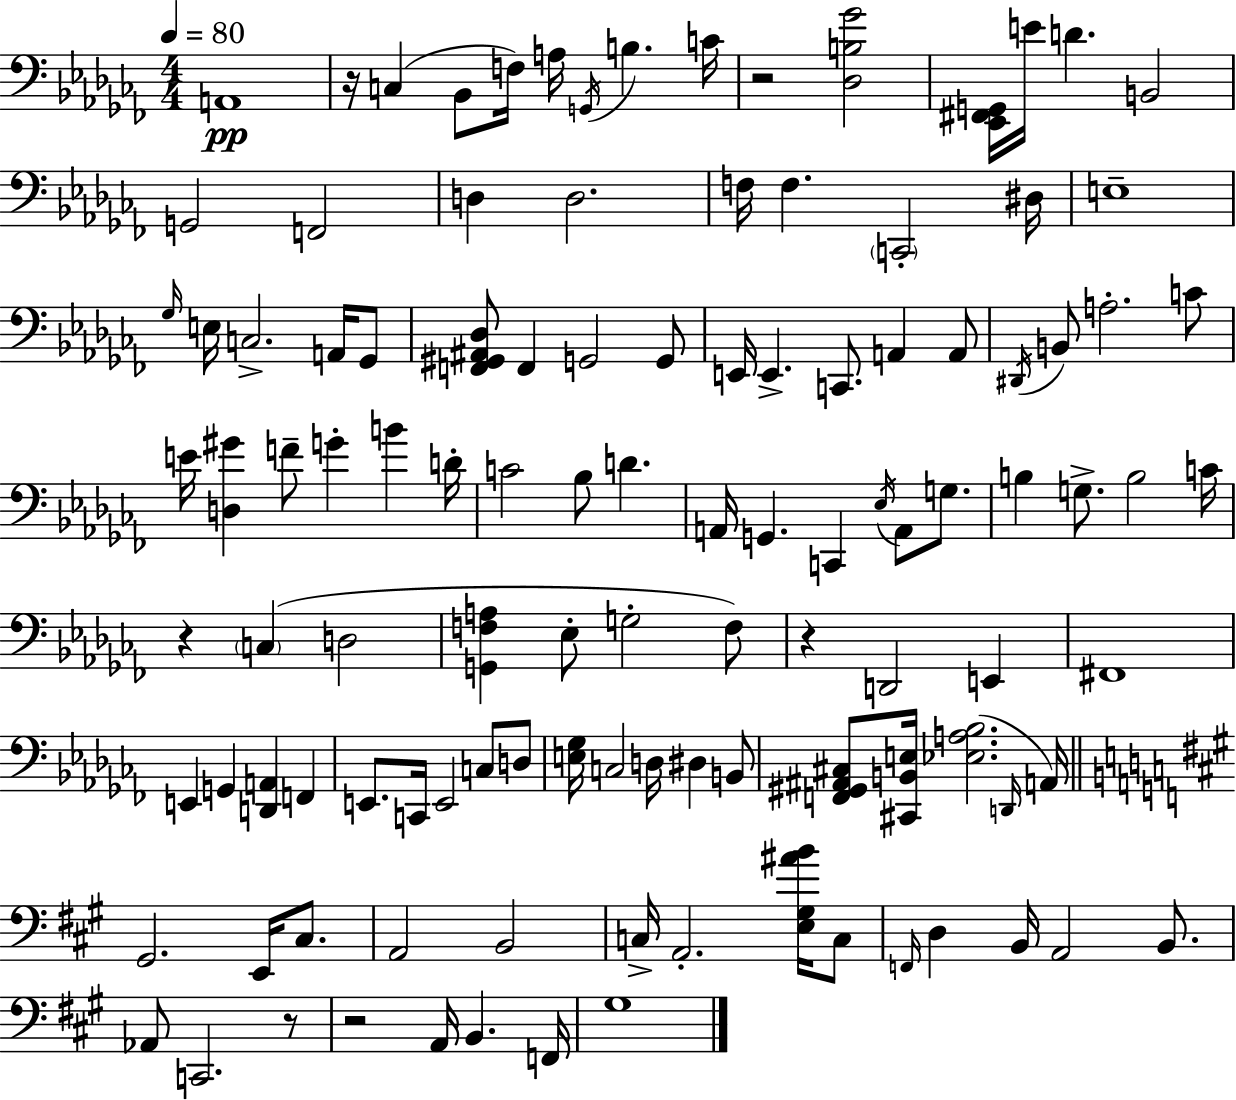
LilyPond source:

{
  \clef bass
  \numericTimeSignature
  \time 4/4
  \key aes \minor
  \tempo 4 = 80
  a,1\pp | r16 c4( bes,8 f16) a16 \acciaccatura { g,16 } b4. c'16 | r2 <des b ges'>2 | <ees, fis, g,>16 e'16 d'4. b,2 | \break g,2 f,2 | d4 d2. | f16 f4. \parenthesize c,2-. dis16 | e1-- | \break \grace { ges16 } e16 c2.-> a,16 ges,8 | <f, gis, ais, des>8 f,4 g,2 g,8 | e,16 e,4.-> c,8. a,4 a,8 | \acciaccatura { dis,16 } b,8 a2.-. c'8 | \break e'16 <d gis'>4 f'8-- g'4-. b'4 d'16-. | c'2 bes8 d'4. | a,16 g,4. c,4 \acciaccatura { ees16 } a,8 g8. | b4 g8.-> b2 c'16 | \break r4 \parenthesize c4( d2 | <g, f a>4 ees8-. g2-. f8) | r4 d,2 e,4 | fis,1 | \break e,4 g,4 <d, a,>4 f,4 | e,8. c,16 e,2 c8 d8 | <e ges>16 c2 d16 dis4 b,8 | <f, gis, ais, cis>8 <cis, b, e>16 <ees a bes>2.( \grace { d,16 } a,16) | \break \bar "||" \break \key a \major gis,2. e,16 cis8. | a,2 b,2 | c16-> a,2.-. <e gis ais' b'>16 c8 | \grace { f,16 } d4 b,16 a,2 b,8. | \break aes,8 c,2. r8 | r2 a,16 b,4. f,16 | gis1 | \bar "|."
}